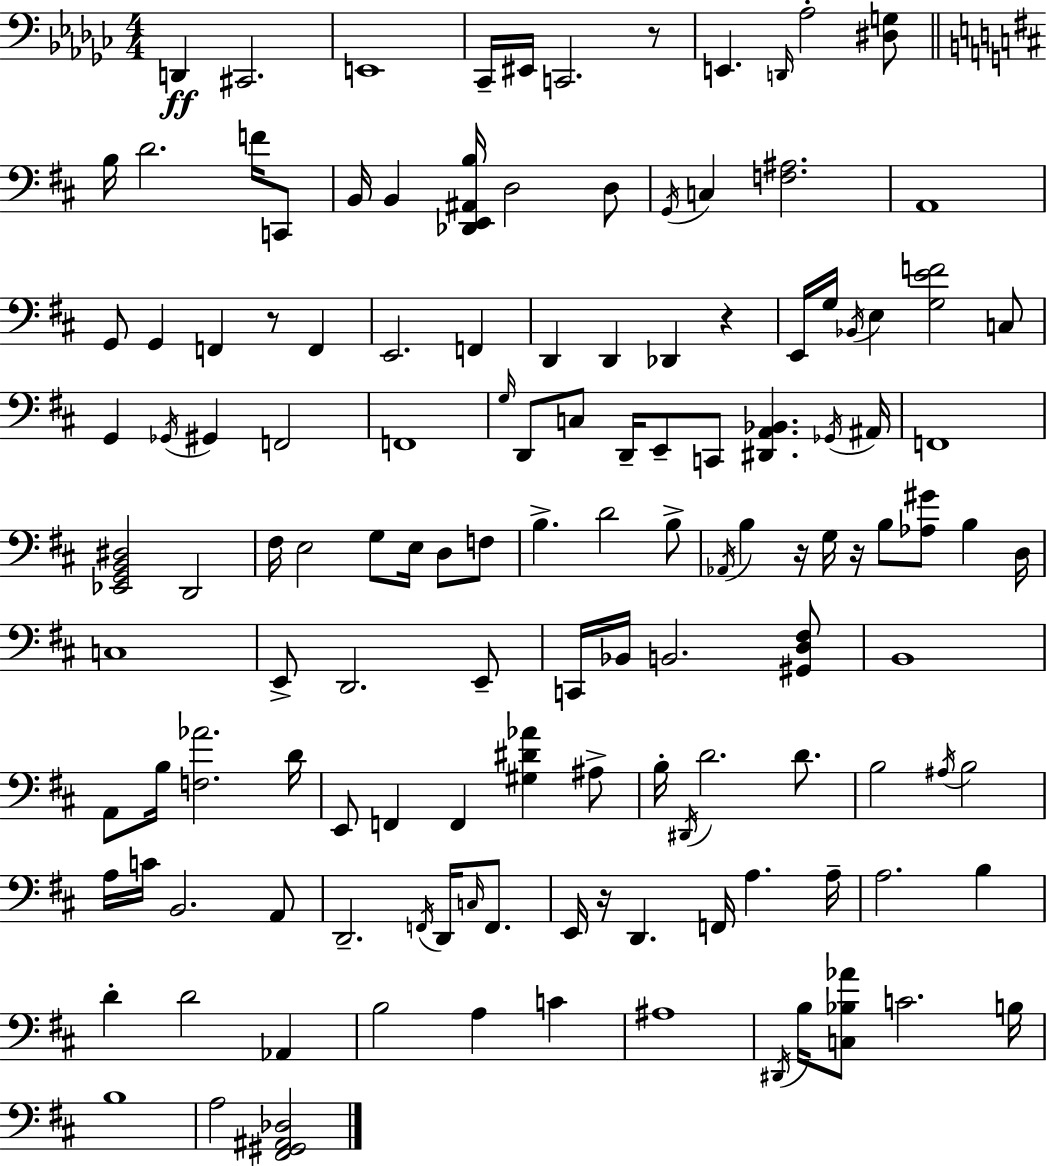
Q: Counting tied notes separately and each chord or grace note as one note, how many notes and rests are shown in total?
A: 133